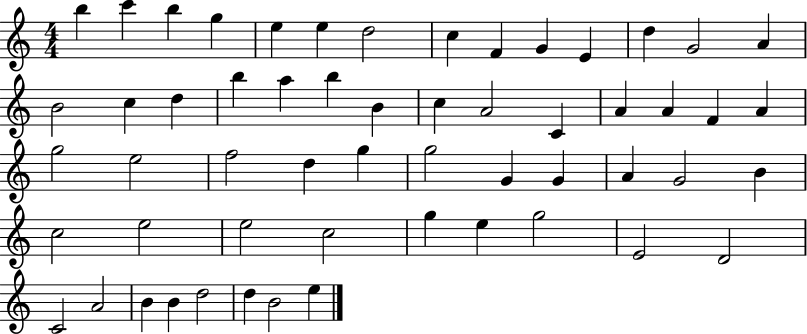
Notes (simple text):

B5/q C6/q B5/q G5/q E5/q E5/q D5/h C5/q F4/q G4/q E4/q D5/q G4/h A4/q B4/h C5/q D5/q B5/q A5/q B5/q B4/q C5/q A4/h C4/q A4/q A4/q F4/q A4/q G5/h E5/h F5/h D5/q G5/q G5/h G4/q G4/q A4/q G4/h B4/q C5/h E5/h E5/h C5/h G5/q E5/q G5/h E4/h D4/h C4/h A4/h B4/q B4/q D5/h D5/q B4/h E5/q